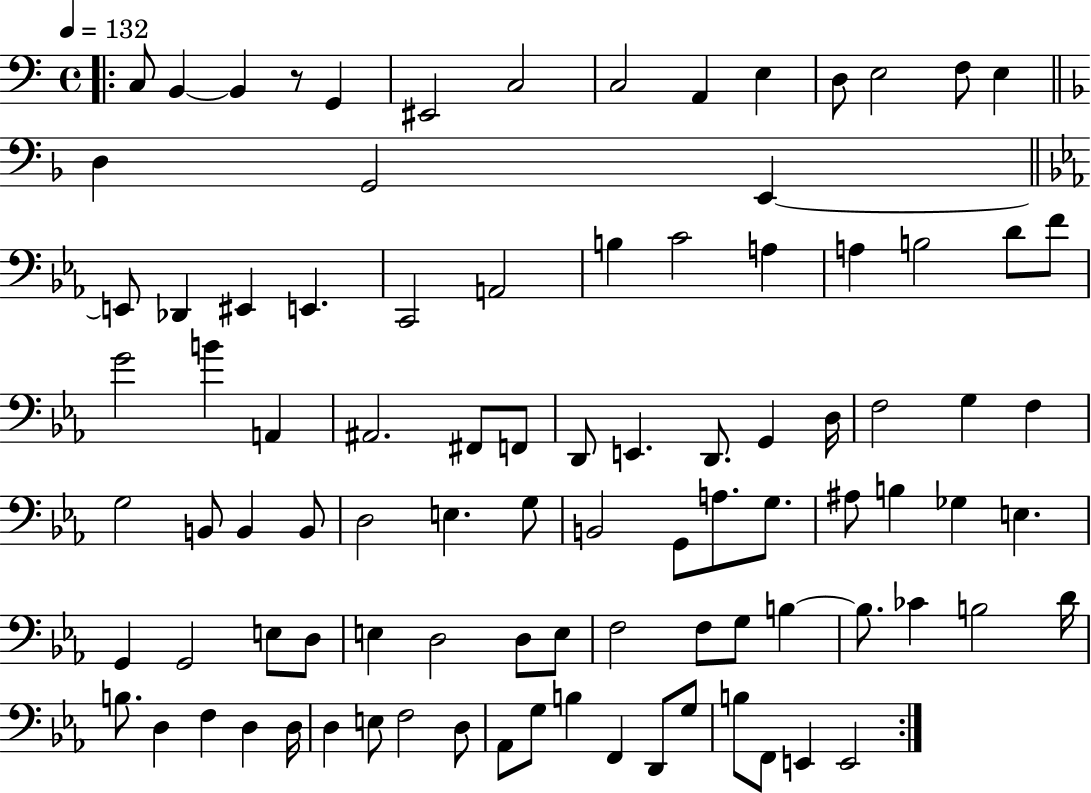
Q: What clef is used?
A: bass